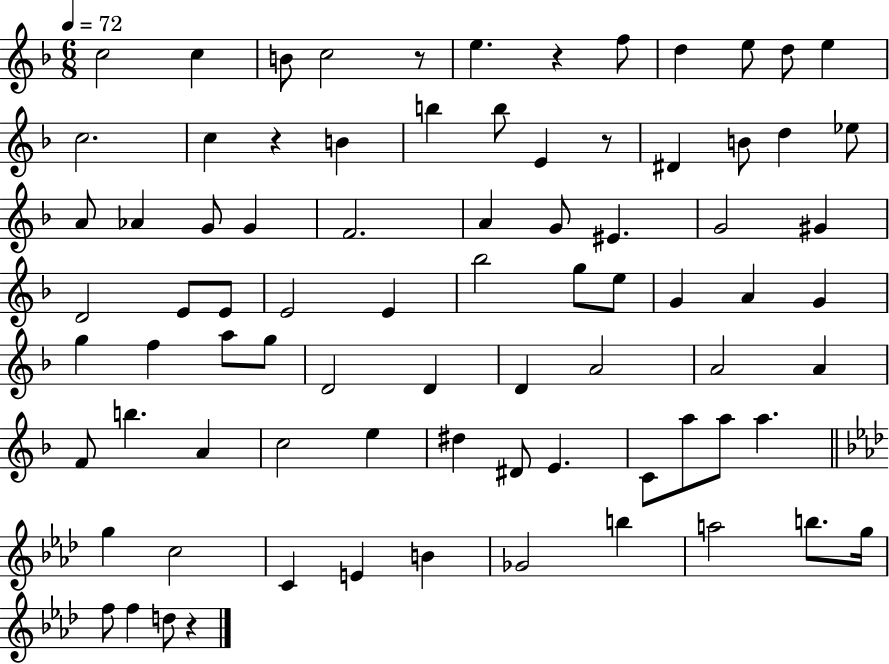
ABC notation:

X:1
T:
M:6/8
L:1/8
Q:1/4=72
K:F
c4 c2 | =B c4 z | e3 z2 f | d2 e d e2 |
c6 | c2 z2 =B2 | =b2 =b E2 z | ^D2 =B =d2 _e |
A _A2 G G2 | F6 | A2 G ^E3 | G4 ^G2 |
D4 E E | E4 E2 | b4 g e | G2 A2 G2 |
g2 f2 a g | D4 D2 | D2 A4 | A4 A2 |
F =b3 A2 | c4 e2 | ^d2 ^D E3 | C a a a3 ||
K:Ab
g2 c4 | C2 =E2 =B2 | _G4 =b2 | =a4 =b3/2 g/2 |
f f2 =d z2 |]